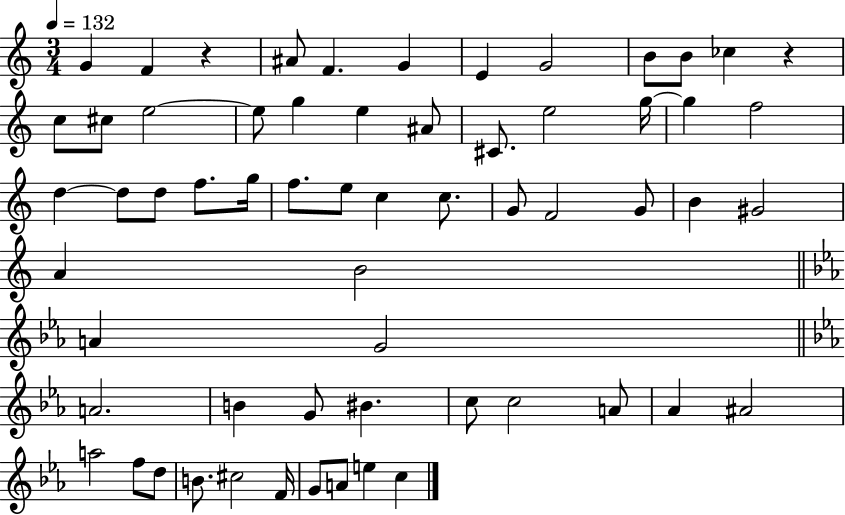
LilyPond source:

{
  \clef treble
  \numericTimeSignature
  \time 3/4
  \key c \major
  \tempo 4 = 132
  g'4 f'4 r4 | ais'8 f'4. g'4 | e'4 g'2 | b'8 b'8 ces''4 r4 | \break c''8 cis''8 e''2~ | e''8 g''4 e''4 ais'8 | cis'8. e''2 g''16~ | g''4 f''2 | \break d''4~ d''8 d''8 f''8. g''16 | f''8. e''8 c''4 c''8. | g'8 f'2 g'8 | b'4 gis'2 | \break a'4 b'2 | \bar "||" \break \key ees \major a'4 g'2 | \bar "||" \break \key ees \major a'2. | b'4 g'8 bis'4. | c''8 c''2 a'8 | aes'4 ais'2 | \break a''2 f''8 d''8 | b'8. cis''2 f'16 | g'8 a'8 e''4 c''4 | \bar "|."
}